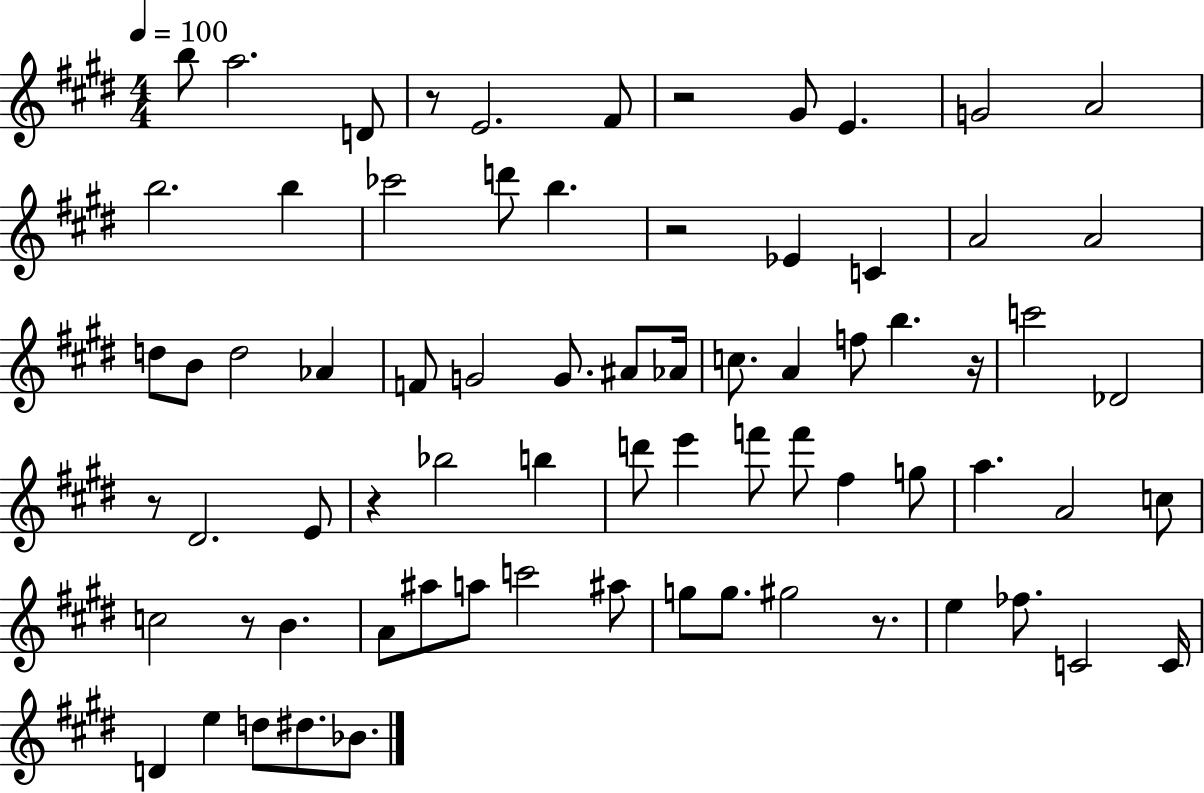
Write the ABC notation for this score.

X:1
T:
M:4/4
L:1/8
Q:1/4=100
K:E
b a6 =D | z E6 F | z4 G E3 | =G4 A4 |
b6 b2 | _c'4 =d' b3 | z4 _E2 =C2 | A4 A4 |
=d B =d4 _A2 | =F =G4 =G3/2 ^A _A/2 | =c3/2 A2 =f b3 z/2 | =c'4 _D4 |
z D6 E | z2 _b4 =b2 | =d' e'2 =f' =f' ^f2 =g | a3 A4 =c |
=c4 z B3 | A ^a =a =c'4 ^a | =g =g3/2 ^g4 z3/2 | e2 _f3/2 =C4 =C/2 |
=D2 e2 =d ^d3/2 _B3/2 |]